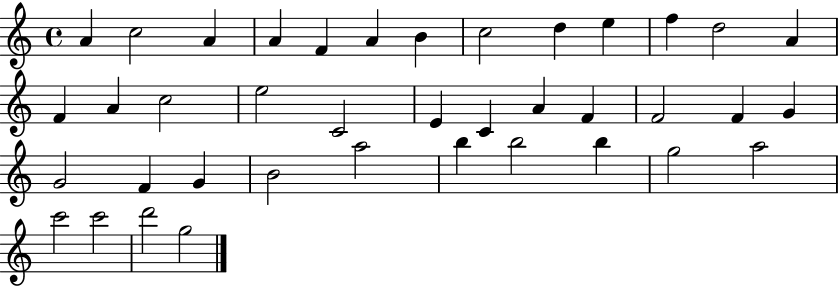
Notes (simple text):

A4/q C5/h A4/q A4/q F4/q A4/q B4/q C5/h D5/q E5/q F5/q D5/h A4/q F4/q A4/q C5/h E5/h C4/h E4/q C4/q A4/q F4/q F4/h F4/q G4/q G4/h F4/q G4/q B4/h A5/h B5/q B5/h B5/q G5/h A5/h C6/h C6/h D6/h G5/h